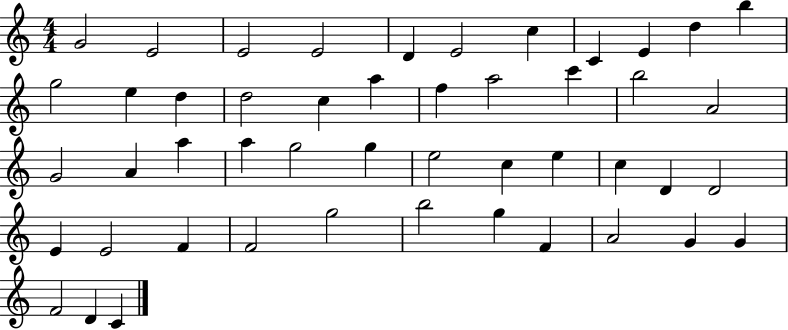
G4/h E4/h E4/h E4/h D4/q E4/h C5/q C4/q E4/q D5/q B5/q G5/h E5/q D5/q D5/h C5/q A5/q F5/q A5/h C6/q B5/h A4/h G4/h A4/q A5/q A5/q G5/h G5/q E5/h C5/q E5/q C5/q D4/q D4/h E4/q E4/h F4/q F4/h G5/h B5/h G5/q F4/q A4/h G4/q G4/q F4/h D4/q C4/q